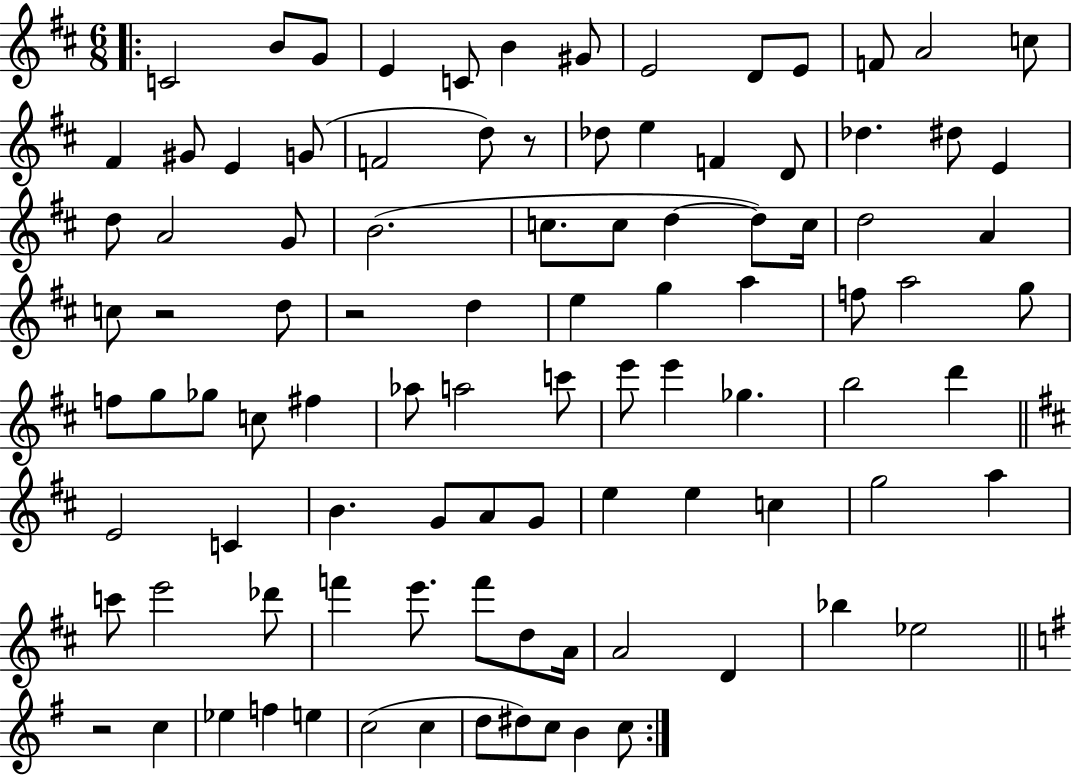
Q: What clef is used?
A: treble